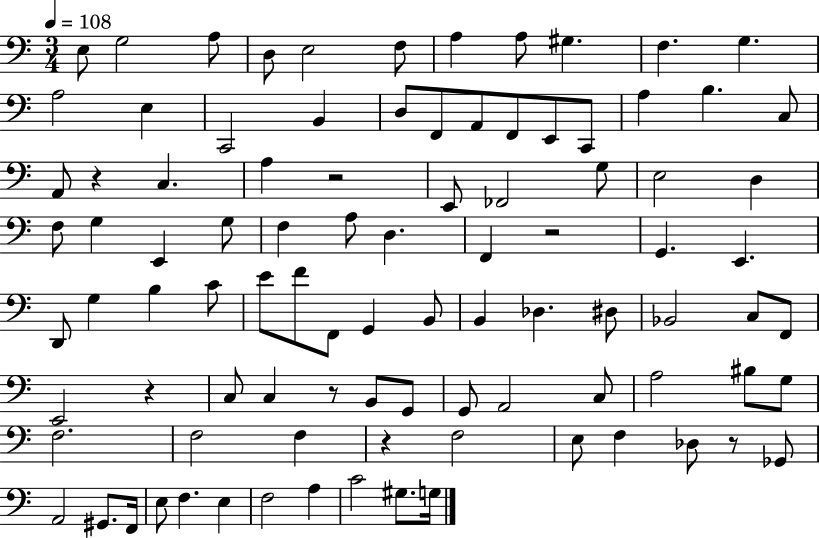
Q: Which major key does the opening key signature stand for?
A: C major